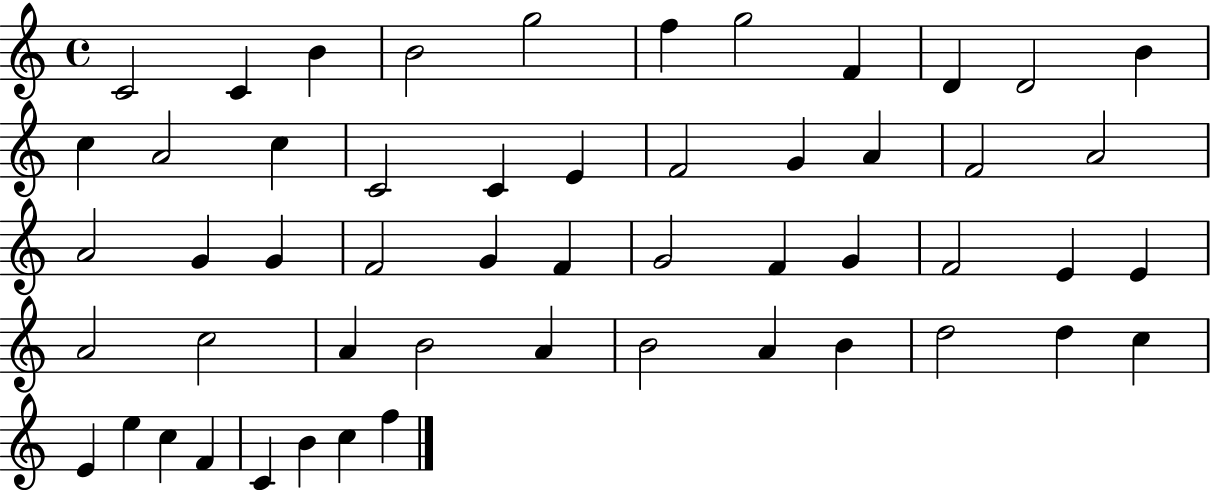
X:1
T:
M:C
L:1/8
K:C
C4 C2 B2 | B4 g4 | f2 g4 F2 | D2 D4 B2 |
c2 A4 c2 | C4 C2 E2 | F4 G2 A2 | F4 A4 |
A4 G2 G2 | F4 G2 F2 | G4 F2 G2 | F4 E2 E2 |
A4 c4 | A2 B4 A2 | B4 A2 B2 | d4 d2 c2 |
E2 e2 c2 F2 | C2 B2 c2 f2 |]